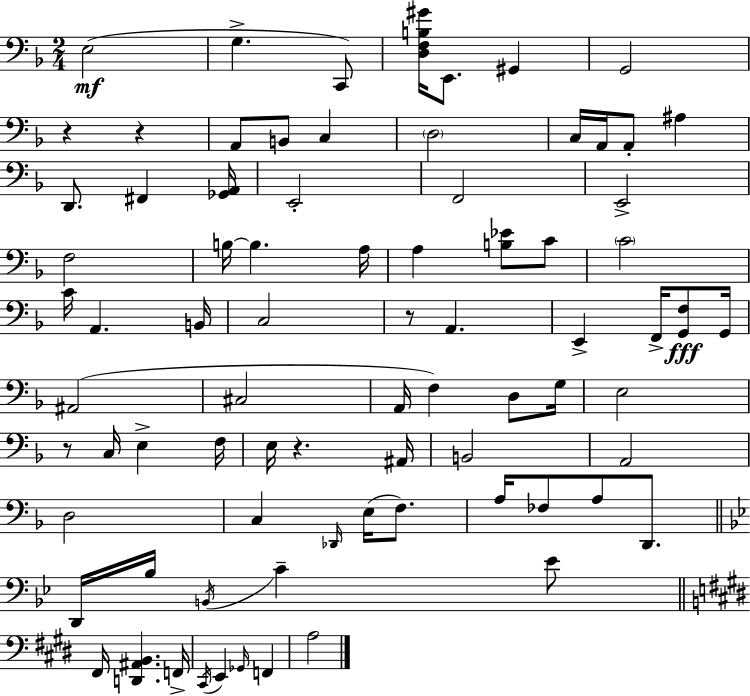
E3/h G3/q. C2/e [D3,F3,B3,G#4]/s E2/e. G#2/q G2/h R/q R/q A2/e B2/e C3/q D3/h C3/s A2/s A2/e A#3/q D2/e. F#2/q [Gb2,A2]/s E2/h F2/h E2/h F3/h B3/s B3/q. A3/s A3/q [B3,Eb4]/e C4/e C4/h C4/s A2/q. B2/s C3/h R/e A2/q. E2/q F2/s [G2,F3]/e G2/s A#2/h C#3/h A2/s F3/q D3/e G3/s E3/h R/e C3/s E3/q F3/s E3/s R/q. A#2/s B2/h A2/h D3/h C3/q {Db2/s} E3/s F3/e. A3/s Fb3/e A3/e D2/e. D2/s Bb3/s {B2/s} C4/q Eb4/e F#2/s [D2,A#2,B2]/q. F2/s {C#2/s} E2/q {Gb2/s} F2/q A3/h